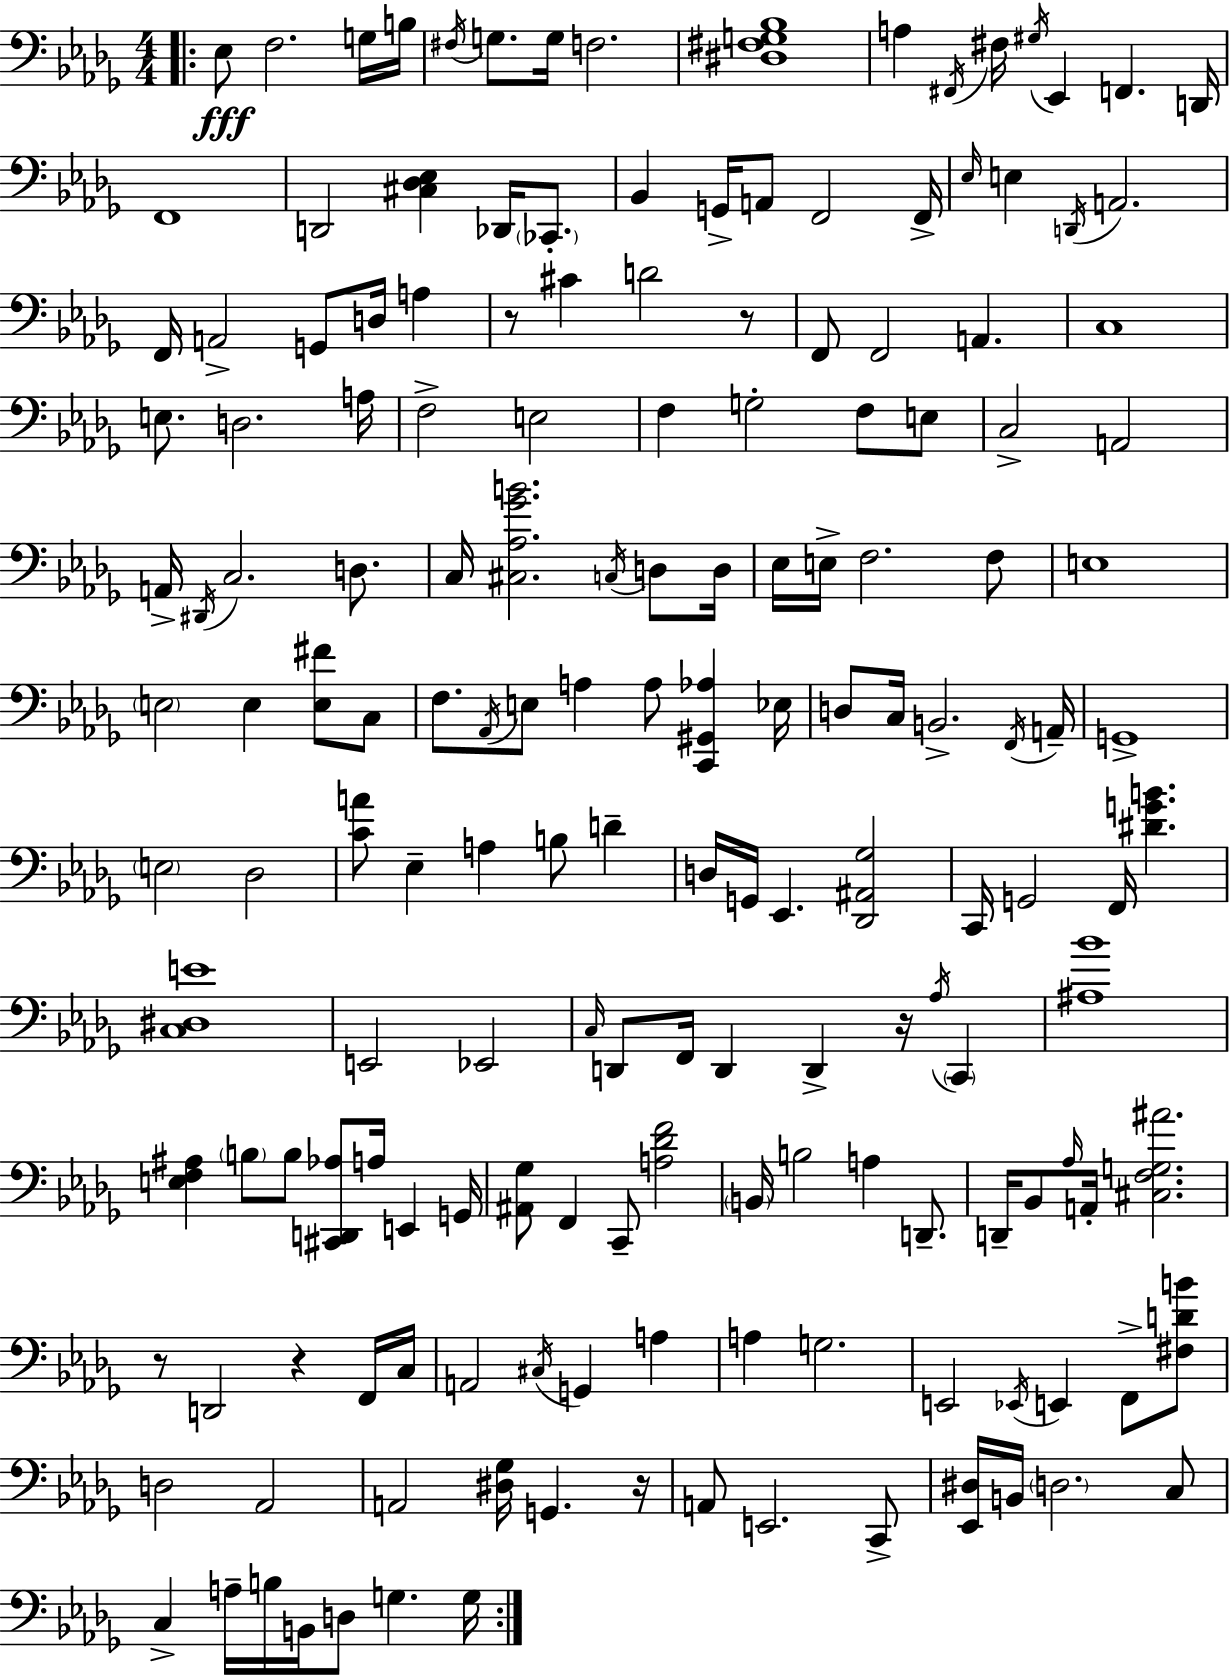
{
  \clef bass
  \numericTimeSignature
  \time 4/4
  \key bes \minor
  \repeat volta 2 { \bar ".|:" ees8\fff f2. g16 b16 | \acciaccatura { fis16 } g8. g16 f2. | <dis fis g bes>1 | a4 \acciaccatura { fis,16 } fis16 \acciaccatura { gis16 } ees,4 f,4. d,16 | \break f,1 | d,2 <cis des ees>4 des,16 \parenthesize ces,8.-. | bes,4 g,16-> a,8 f,2 f,16-> | \grace { ees16 } e4 \acciaccatura { d,16 } a,2. | \break f,16 a,2-> g,8 d16 a4 | r8 cis'4 d'2 r8 | f,8 f,2 a,4. | c1 | \break e8. d2. a16 | f2-> e2 | f4 g2-. f8 e8 | c2-> a,2 | \break a,16-> \acciaccatura { dis,16 } c2. d8. | c16 <cis aes ges' b'>2. \acciaccatura { c16 } d8 d16 | ees16 e16-> f2. f8 | e1 | \break \parenthesize e2 e4 <e fis'>8 c8 | f8. \acciaccatura { aes,16 } e8 a4 a8 <c, gis, aes>4 ees16 | d8 c16 b,2.-> \acciaccatura { f,16 } a,16-- | g,1-> | \break \parenthesize e2 des2 | <c' a'>8 ees4-- a4 b8 d'4-- | d16 g,16 ees,4. <des, ais, ges>2 | c,16 g,2 f,16 <dis' g' b'>4. | \break <c dis e'>1 | e,2 ees,2 | \grace { c16 } d,8 f,16 d,4 d,4-> r16 \acciaccatura { aes16 } \parenthesize c,4 | <ais bes'>1 | \break <e f ais>4 \parenthesize b8 b8 <cis, d, aes>8 a16 e,4 g,16 | <ais, ges>8 f,4 c,8-- <a des' f'>2 | \parenthesize b,16 b2 a4 d,8.-- | d,16-- bes,8 \grace { aes16 } a,16-. <cis f g ais'>2. | \break r8 d,2 r4 f,16 c16 | a,2 \acciaccatura { cis16 } g,4 a4 | a4 g2. | e,2 \acciaccatura { ees,16 } e,4 f,8-> <fis d' b'>8 | \break d2 aes,2 | a,2 <dis ges>16 g,4. r16 | a,8 e,2. c,8-> | <ees, dis>16 b,16 \parenthesize d2. c8 | \break c4-> a16-- b16 b,16 d8 g4. g16 | }
}